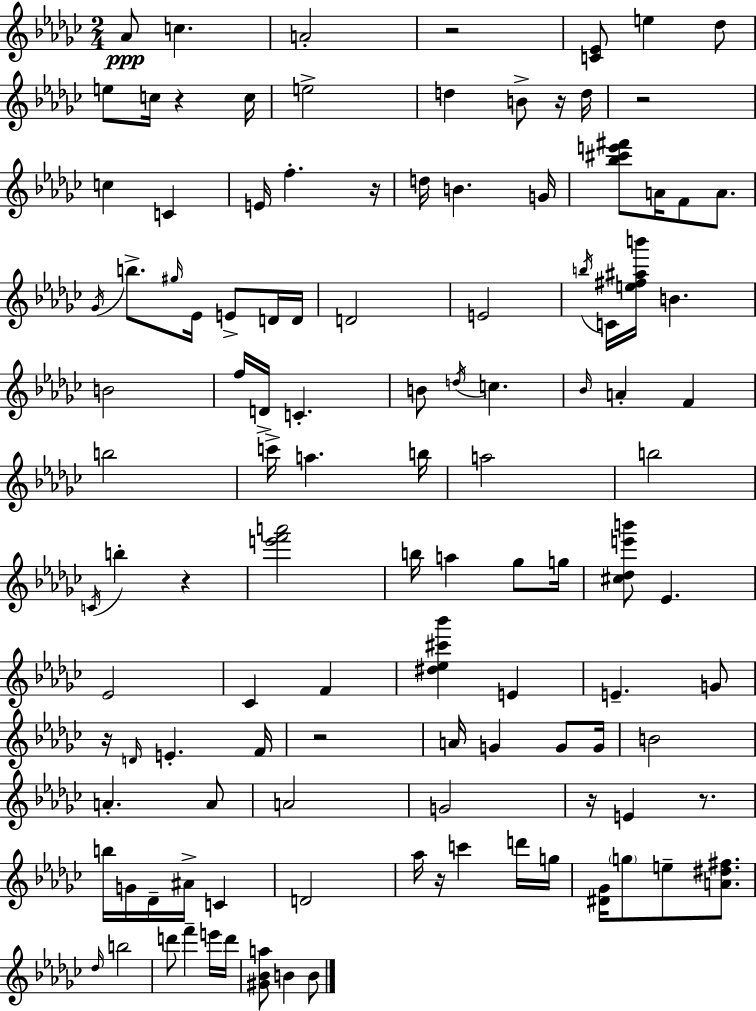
{
  \clef treble
  \numericTimeSignature
  \time 2/4
  \key ees \minor
  aes'8\ppp c''4. | a'2-. | r2 | <c' ees'>8 e''4 des''8 | \break e''8 c''16 r4 c''16 | e''2-> | d''4 b'8-> r16 d''16 | r2 | \break c''4 c'4 | e'16 f''4.-. r16 | d''16 b'4. g'16 | <bes'' cis''' e''' fis'''>8 a'16 f'8 a'8. | \break \acciaccatura { ges'16 } b''8.-> \grace { gis''16 } ees'16 e'8-> d'16 d'16 | d'2 | e'2 | \acciaccatura { b''16 } c'16 <e'' fis'' ais'' b'''>16 b'4. | \break b'2 | f''16 d'16-> c'4.-. | b'8 \acciaccatura { d''16 } c''4. | \grace { bes'16 } a'4-. f'4 | \break b''2 | c'''16-> a''4. b''16 | a''2 | b''2 | \break \acciaccatura { c'16 } b''4-. r4 | <e''' f''' a'''>2 | b''16 a''4 ges''8 g''16 | <cis'' des'' e''' b'''>8 ees'4. | \break ees'2 | ces'4 f'4 | <dis'' ees'' cis''' bes'''>4 e'4 | e'4.-- g'8 | \break r16 \grace { d'16 } e'4.-. f'16 | r2 | a'16 g'4 g'8 g'16 | b'2 | \break a'4.-. a'8 | a'2 | g'2 | r16 e'4 r8. | \break b''16 g'16 des'16-- ais'16-> c'4 | d'2 | aes''16 r16 c'''4 d'''16 g''16 | <dis' ges'>16 \parenthesize g''8 e''8-- <a' dis'' fis''>8. | \break \grace { des''16 } b''2 | d'''8 f'''4-- e'''16 d'''16 | <gis' bes' a''>8 b'4 b'8 | \bar "|."
}